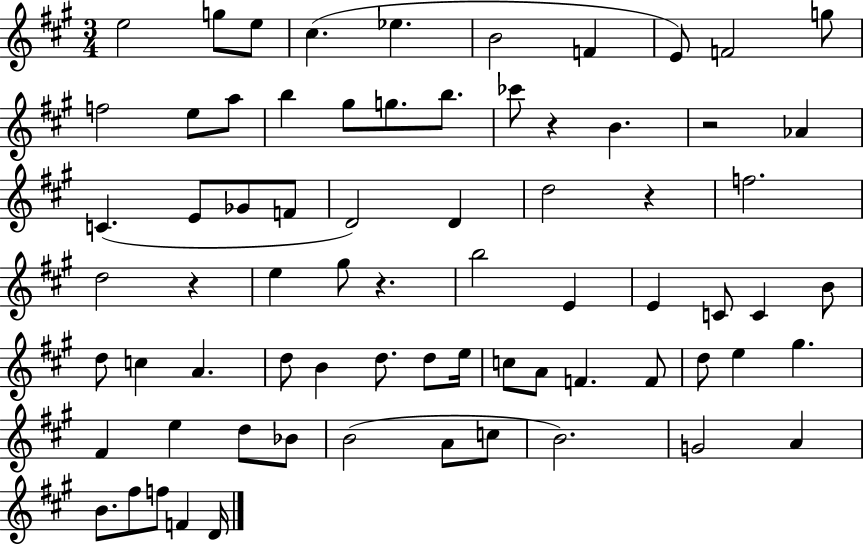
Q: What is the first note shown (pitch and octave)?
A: E5